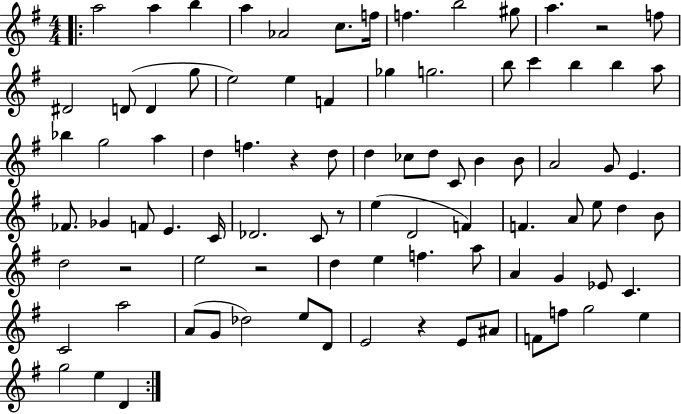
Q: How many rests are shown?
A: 6